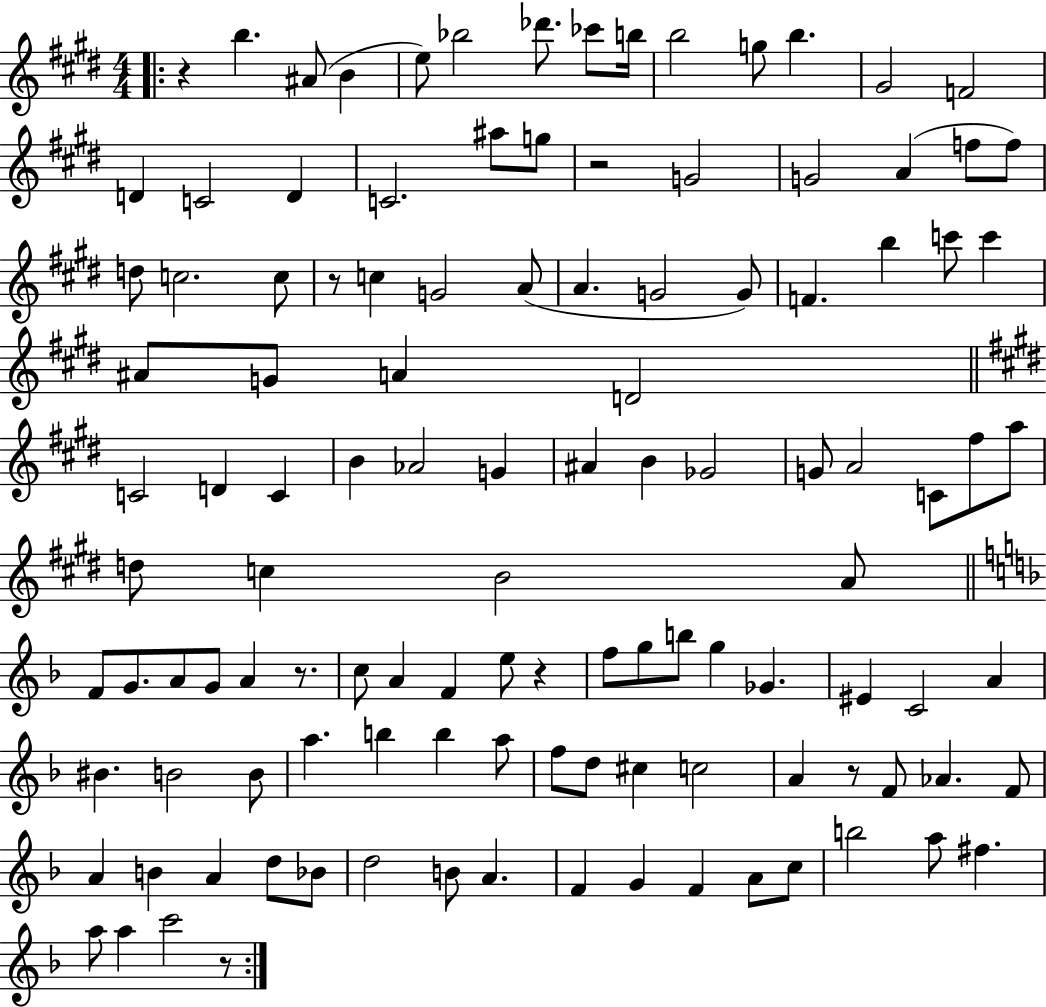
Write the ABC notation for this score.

X:1
T:
M:4/4
L:1/8
K:E
|: z2 b3 (^A B2 | e) _b4 _d'3/2 _c' =b/2 | b4 =g b3 | G4 =F4 |
=D2 =C4 =D2 | =C6 ^a =g | z4 =G4 | =G4 (A2 =f =f) |
=d =c6 =c | z =c2 =G4 (A | A3 =G4 =G) | =F3 b2 =c' =c'2 |
^A =G =A2 =D4 ||
K:E
=C4 =D2 =C2 | B2 _A4 =G2 | ^A2 B2 _G4 | =G A4 =C f a |
=d =c2 B4 A ||
K:Dm
F G3/2 A G A2 z3/2 | c A2 F2 e z2 | f g =b g2 _G3 | ^E2 C4 A2 |
^B3 =B4 =B | a3 =b2 =b2 a | f d ^c2 =c4 | A2 z F _A3 F |
A2 =B2 A2 d _B | d4 =B A3 | F2 G2 F2 A c | =b4 a ^f3 |
a a2 c'4 z :|